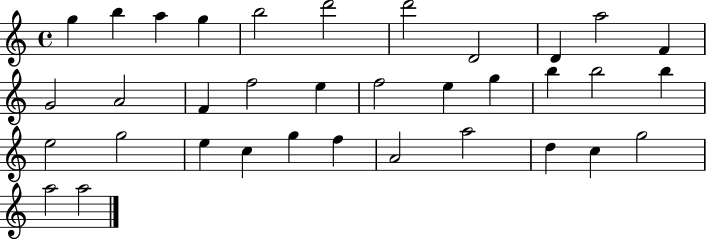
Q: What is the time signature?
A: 4/4